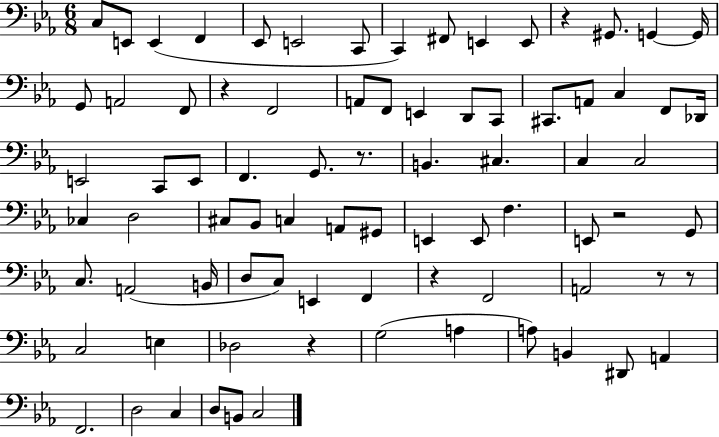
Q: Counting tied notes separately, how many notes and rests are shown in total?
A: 81